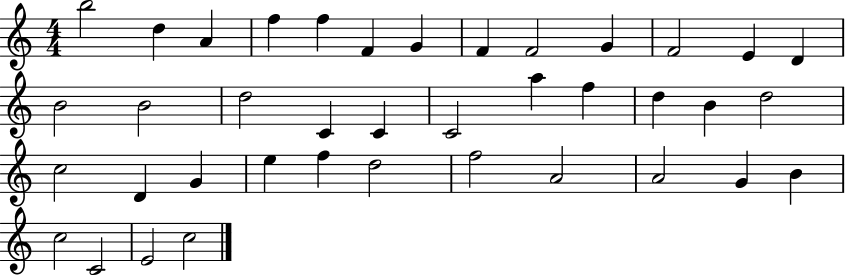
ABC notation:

X:1
T:
M:4/4
L:1/8
K:C
b4 d2 A2 | f2 f2 F2 G2 | F2 F4 G2 | F4 E2 D2 |
B4 B4 | d4 C2 C2 | C4 a2 f2 | d2 B2 d4 |
c4 D2 G2 | e2 f2 d4 | f4 A4 | A4 G2 B2 |
c4 C4 | E4 c4 |]